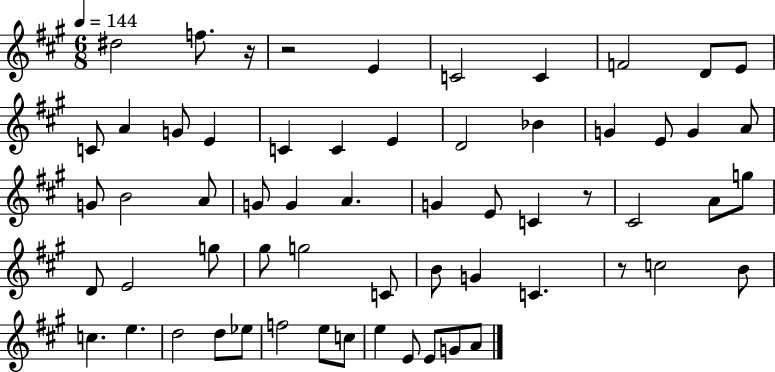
X:1
T:
M:6/8
L:1/8
Q:1/4=144
K:A
^d4 =f3/2 z/2 | z4 E2 | =C4 =C2 | =F4 D E |
=C A2 =G E2 | =C2 =C2 E2 | D4 _B2 | =G2 E =G2 A |
=G B4 A | =G =G2 A3 | =G2 E =C2 z | C4 A =g |
D E4 =g | g =g4 =C | B =G2 =C3 | z =c4 B |
=c3 e3 | d4 d _e | =f4 e =c | e2 E E =G A |]